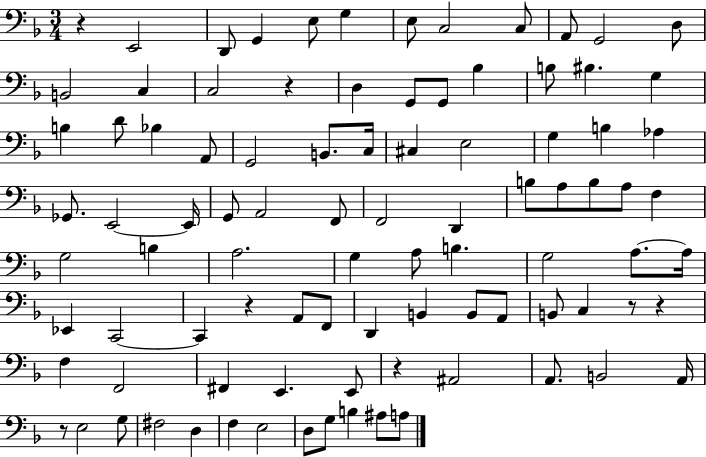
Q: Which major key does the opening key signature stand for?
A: F major